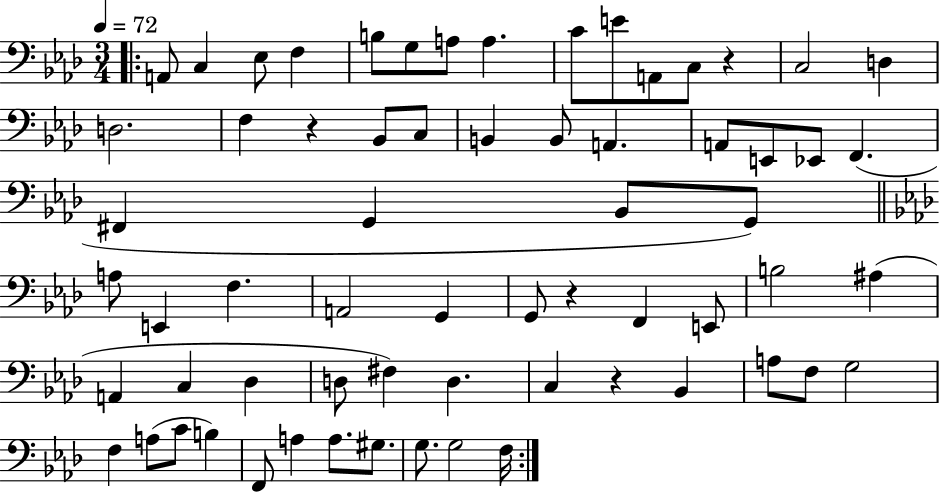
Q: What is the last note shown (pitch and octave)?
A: F3